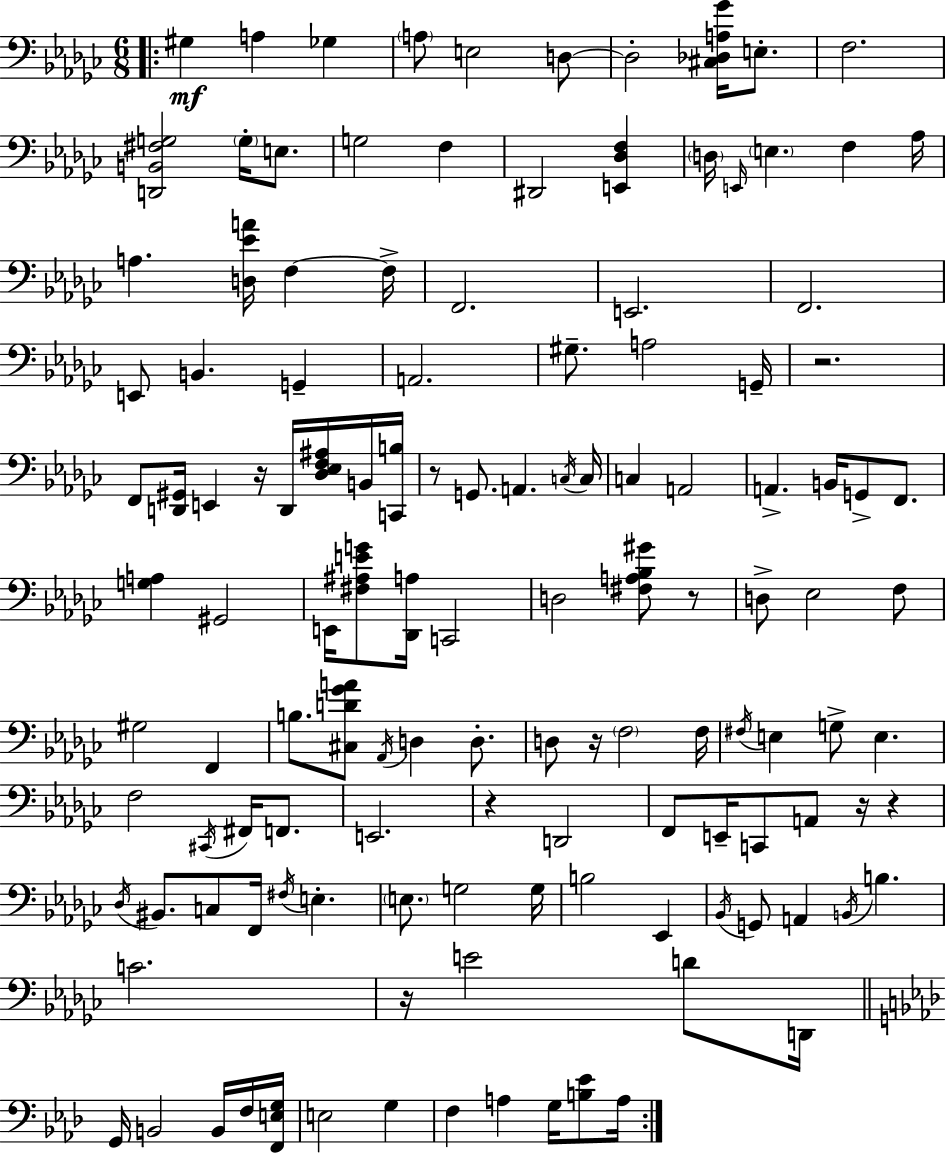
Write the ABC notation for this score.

X:1
T:
M:6/8
L:1/8
K:Ebm clef=bass
|: !mf!^G,2 =A,2 _G,2 | =A, =E,4 =D,- | .=D,4 [^C,_D,=A,G]/2 .=E,3/2 | F,6 |
[=D,,=B,,^F,=G,]4 .=G,/2 =E,3/2 | =G,4 F,2 | ^D,,4 [=E,,_D,F,]2 | =D,/2 {=E,,/2} =E,3 F,2 A,/2 |
=A,3 [=D,E=A]/2 F,2- !accent!F,/2 | F,,6 | =E,,6 | F,,6 |
=E,, =B,,3 !tenuto!=G,,2 | =A,,6 | !tenuto!^G,3/2 =A,4 !tenuto!=G,,/2 | z6 |
F,, [=D,,^G,,]/2 =E,,2 z/2 =D,,/2 [_D,_E,F,^A,]/2 =B,,/2 [=C,,=B,]/2 | z =G,,3/2 =A,,3 {/=C,/2} =C,/2 | =C,2 =A,,4 | !accent!=A,,3 =B,,/2 !accent!=G,, F,,3/2 |
[=G,=A,]2 ^G,,4 | =E,,/2 [^F,^A,=E=G] [D,,=A,]/2 =C,,4 | =D,4 [^F,=A,B,^G] z | !accent!=D, E,4 F, |
^G,4 F,,2 | =B,3/2 [^C,=DG=A] {/_A,,/2} =D,2 .=D,3/2 | =D, z/2 F,4 F,/2 | {/^F,/2} =E,2 !accent!=G, =E,3 |
F,4 {/^C,,/2} ^F,,/2 =F,,3/2 | =E,,6 | z2 =D,,4 | F,, !tenuto!=E,,/2 =C,, =A,, z/2 z2 |
{/D,/2} ^B,,3/2 =C, F,,/2 {/^F,/2} .=E,3 | =E,3/2 =G,4 =G,/2 | =B,4 E,,2 | {/B,,/2} =G,, =A,,2 {/=B,,/2} =B,3 |
=C6 | z/2 =E4 =D =D,,/2 ||
K:Fm clef=bass
G,,/2 =B,,4 =B,,/2 F,/2 [F,,=E,G,]/2 | =E,4 G,2 | F,2 =A,2 G,/2 [=B,E] =A,/2 :|